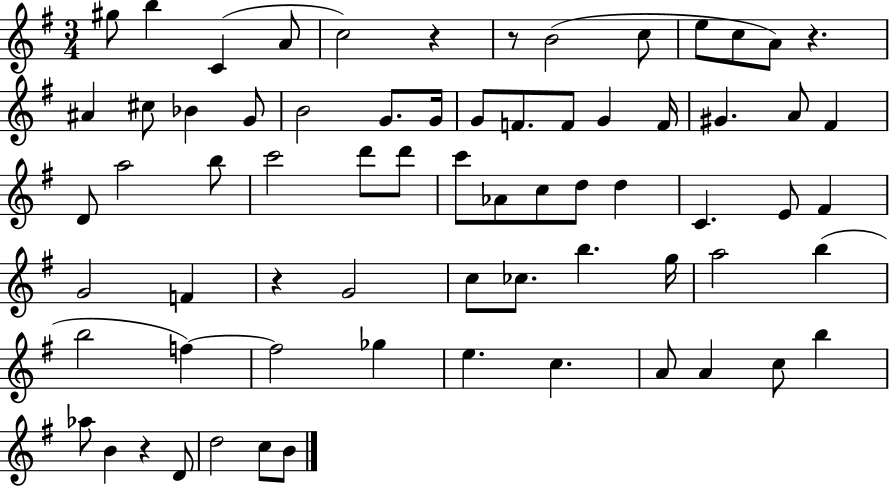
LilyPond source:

{
  \clef treble
  \numericTimeSignature
  \time 3/4
  \key g \major
  gis''8 b''4 c'4( a'8 | c''2) r4 | r8 b'2( c''8 | e''8 c''8 a'8) r4. | \break ais'4 cis''8 bes'4 g'8 | b'2 g'8. g'16 | g'8 f'8. f'8 g'4 f'16 | gis'4. a'8 fis'4 | \break d'8 a''2 b''8 | c'''2 d'''8 d'''8 | c'''8 aes'8 c''8 d''8 d''4 | c'4. e'8 fis'4 | \break g'2 f'4 | r4 g'2 | c''8 ces''8. b''4. g''16 | a''2 b''4( | \break b''2 f''4~) | f''2 ges''4 | e''4. c''4. | a'8 a'4 c''8 b''4 | \break aes''8 b'4 r4 d'8 | d''2 c''8 b'8 | \bar "|."
}